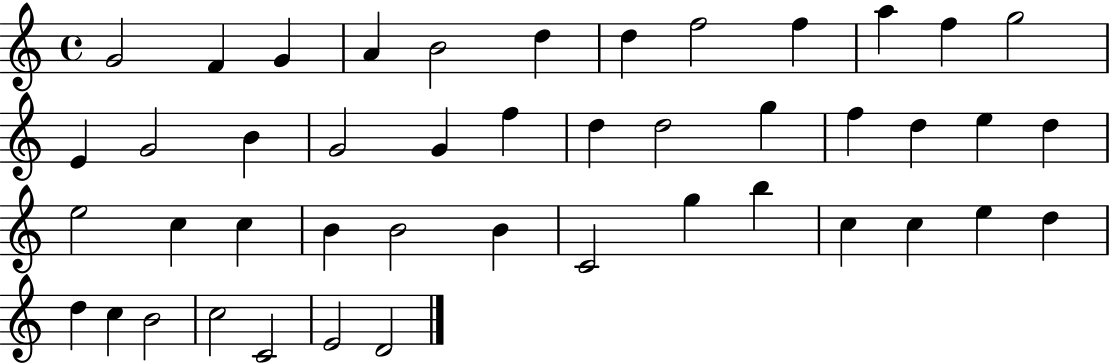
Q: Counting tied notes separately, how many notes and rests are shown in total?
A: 45